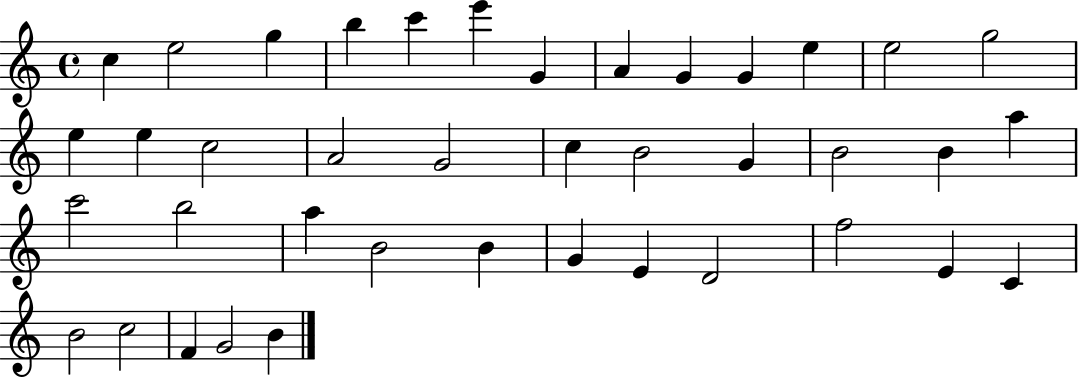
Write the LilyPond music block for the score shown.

{
  \clef treble
  \time 4/4
  \defaultTimeSignature
  \key c \major
  c''4 e''2 g''4 | b''4 c'''4 e'''4 g'4 | a'4 g'4 g'4 e''4 | e''2 g''2 | \break e''4 e''4 c''2 | a'2 g'2 | c''4 b'2 g'4 | b'2 b'4 a''4 | \break c'''2 b''2 | a''4 b'2 b'4 | g'4 e'4 d'2 | f''2 e'4 c'4 | \break b'2 c''2 | f'4 g'2 b'4 | \bar "|."
}